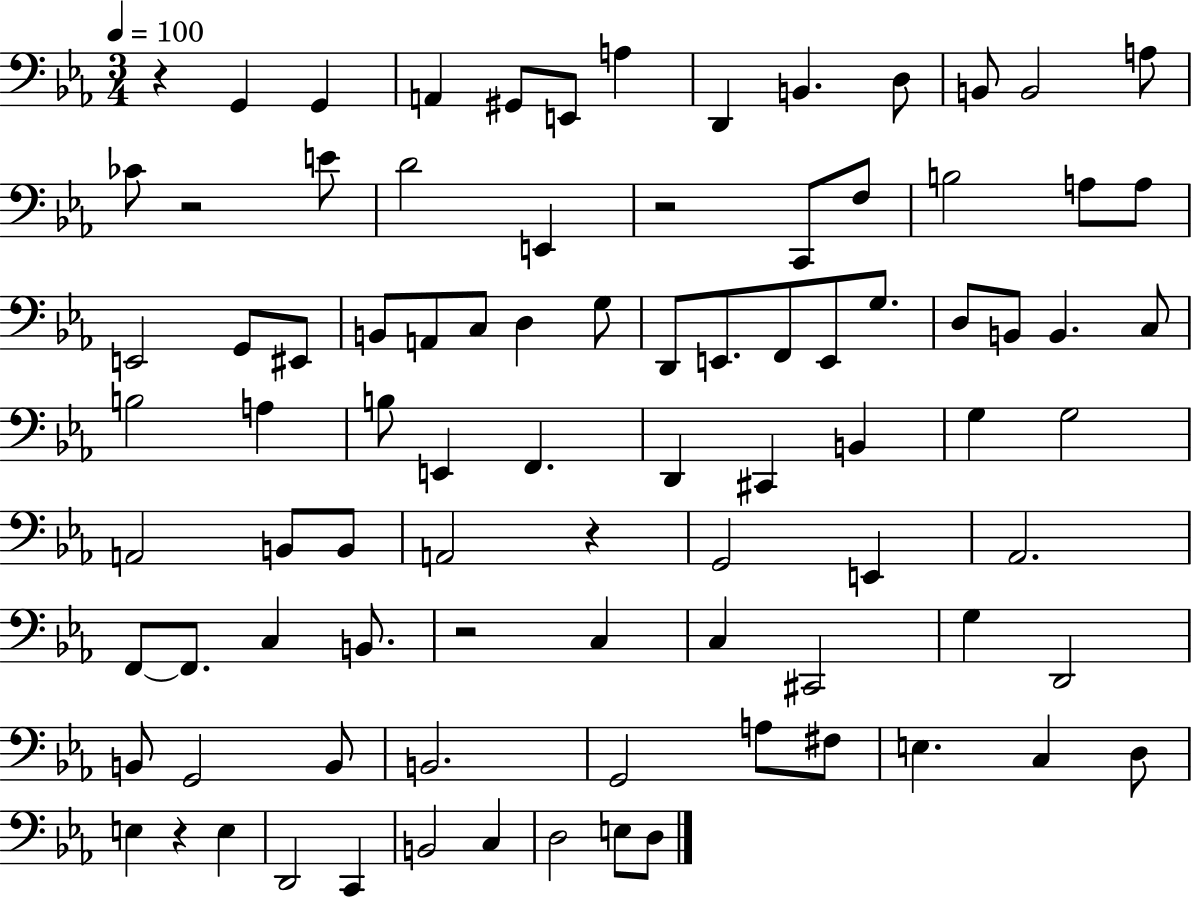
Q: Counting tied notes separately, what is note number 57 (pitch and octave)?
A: F2